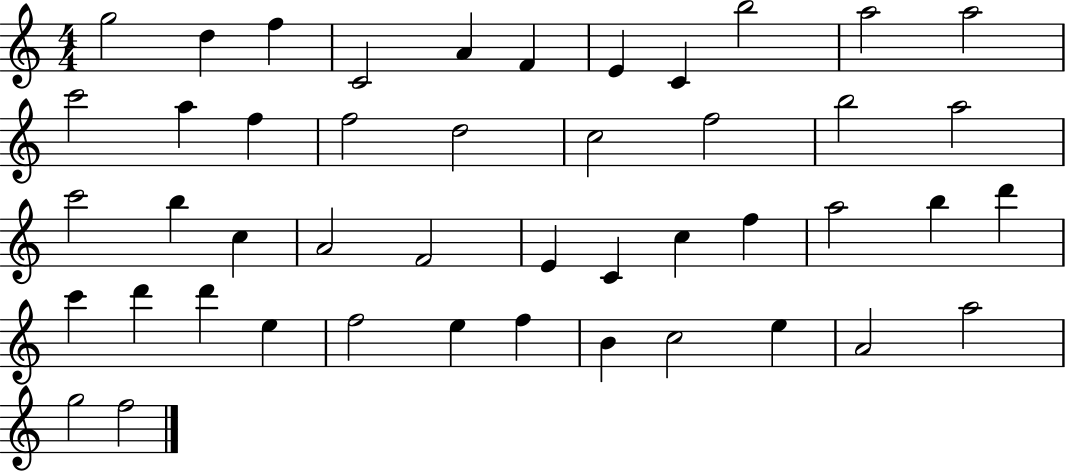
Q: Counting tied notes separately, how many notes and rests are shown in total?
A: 46